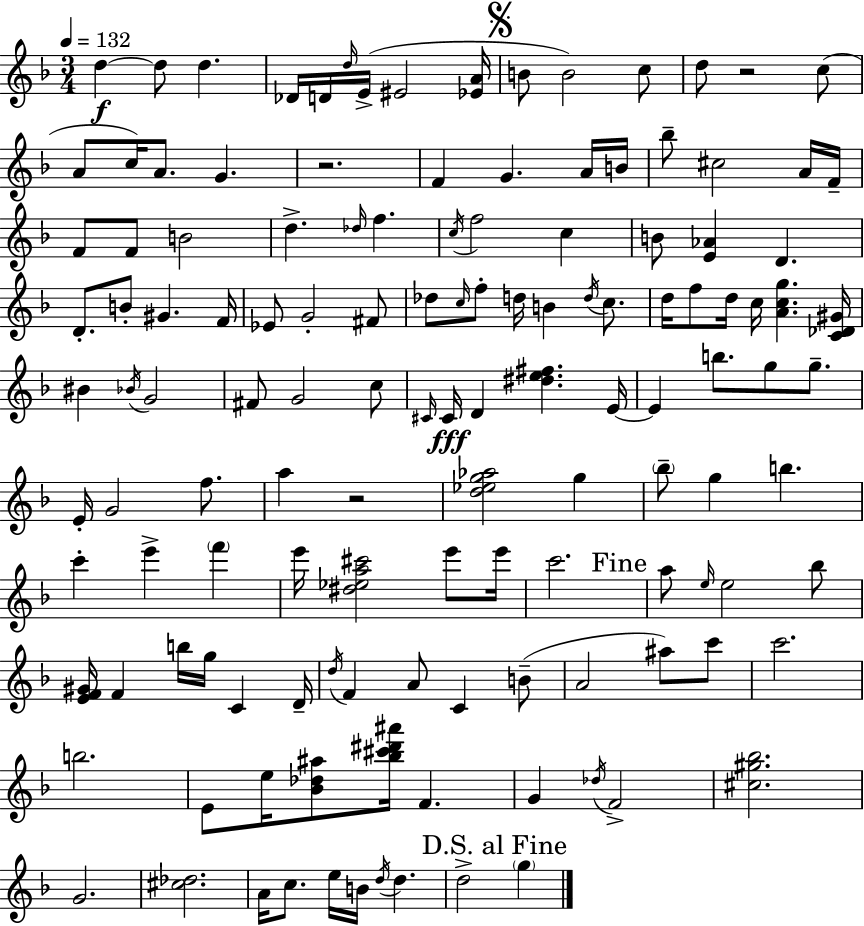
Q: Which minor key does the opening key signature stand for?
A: D minor